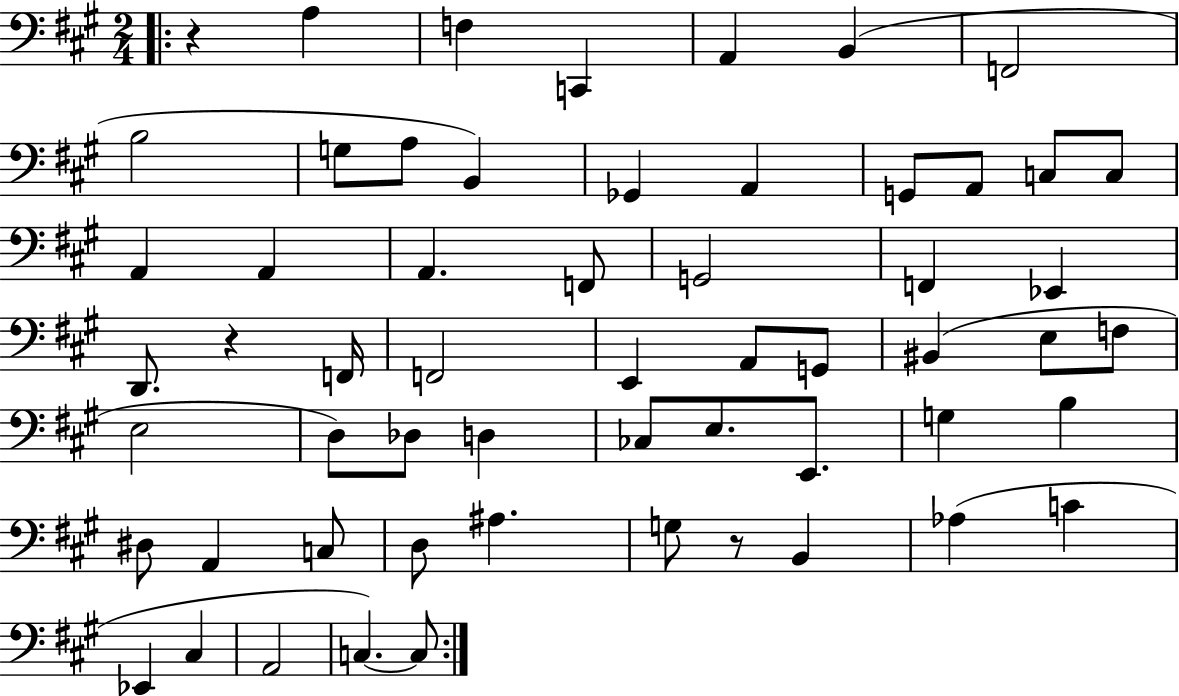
R/q A3/q F3/q C2/q A2/q B2/q F2/h B3/h G3/e A3/e B2/q Gb2/q A2/q G2/e A2/e C3/e C3/e A2/q A2/q A2/q. F2/e G2/h F2/q Eb2/q D2/e. R/q F2/s F2/h E2/q A2/e G2/e B#2/q E3/e F3/e E3/h D3/e Db3/e D3/q Cb3/e E3/e. E2/e. G3/q B3/q D#3/e A2/q C3/e D3/e A#3/q. G3/e R/e B2/q Ab3/q C4/q Eb2/q C#3/q A2/h C3/q. C3/e